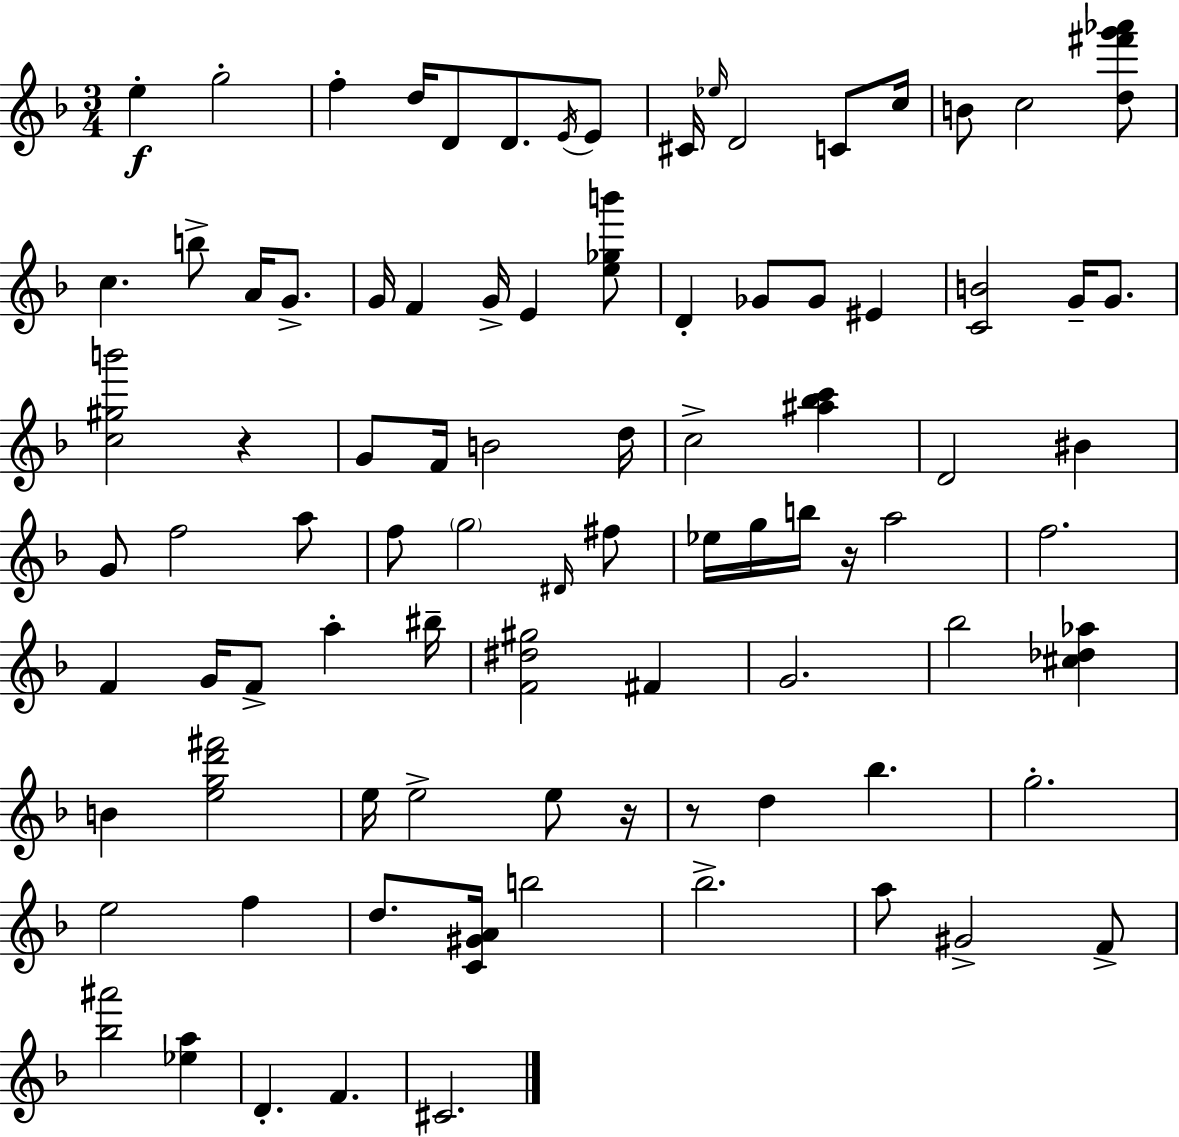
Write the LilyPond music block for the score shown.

{
  \clef treble
  \numericTimeSignature
  \time 3/4
  \key d \minor
  e''4-.\f g''2-. | f''4-. d''16 d'8 d'8. \acciaccatura { e'16 } e'8 | cis'16 \grace { ees''16 } d'2 c'8 c''16 | b'8 c''2 <d'' fis''' g''' aes'''>8 | \break c''4. b''8-> a'16 g'8.-> | g'16 f'4 g'16-> e'4 <e'' ges'' b'''>8 | d'4-. ges'8 ges'8 eis'4 | <c' b'>2 g'16-- g'8. | \break <c'' gis'' b'''>2 r4 | g'8 f'16 b'2 d''16 | c''2-> <ais'' bes'' c'''>4 | d'2 bis'4 | \break g'8 f''2 a''8 | f''8 \parenthesize g''2 \grace { dis'16 } fis''8 | ees''16 g''16 b''16 r16 a''2 | f''2. | \break f'4 g'16 f'8-> a''4-. bis''16-- | <f' dis'' gis''>2 fis'4 | g'2. | bes''2 <cis'' des'' aes''>4 | \break b'4 <e'' g'' d''' fis'''>2 | e''16 e''2-> e''8 r16 | r8 d''4 bes''4. | g''2.-. | \break e''2 f''4 | d''8. <c' gis' a'>16 b''2 | bes''2.-> | a''8 gis'2-> f'8-> | \break <bes'' ais'''>2 <ees'' a''>4 | d'4.-. f'4. | cis'2. | \bar "|."
}